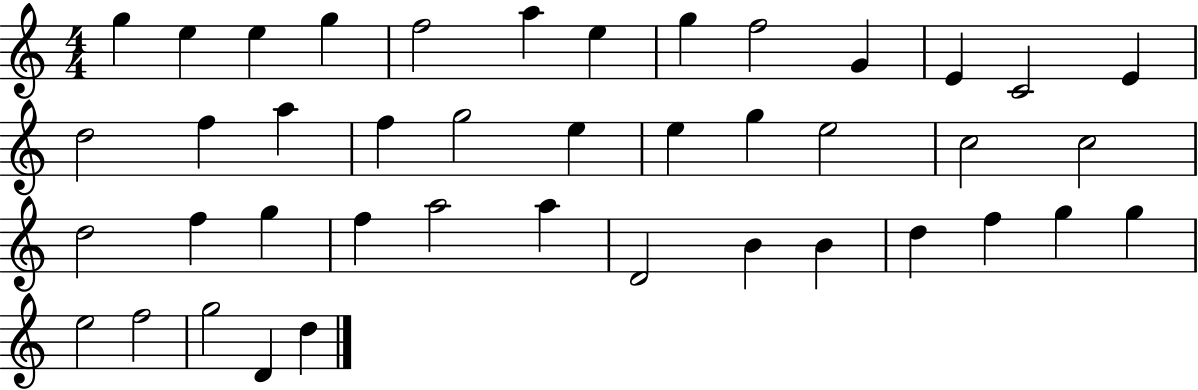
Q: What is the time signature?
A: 4/4